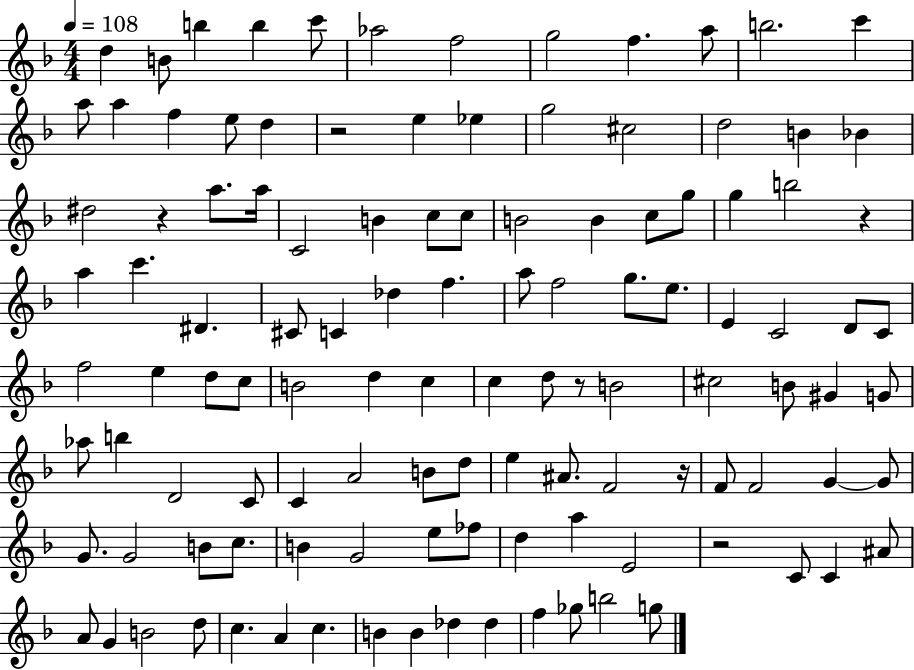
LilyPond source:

{
  \clef treble
  \numericTimeSignature
  \time 4/4
  \key f \major
  \tempo 4 = 108
  d''4 b'8 b''4 b''4 c'''8 | aes''2 f''2 | g''2 f''4. a''8 | b''2. c'''4 | \break a''8 a''4 f''4 e''8 d''4 | r2 e''4 ees''4 | g''2 cis''2 | d''2 b'4 bes'4 | \break dis''2 r4 a''8. a''16 | c'2 b'4 c''8 c''8 | b'2 b'4 c''8 g''8 | g''4 b''2 r4 | \break a''4 c'''4. dis'4. | cis'8 c'4 des''4 f''4. | a''8 f''2 g''8. e''8. | e'4 c'2 d'8 c'8 | \break f''2 e''4 d''8 c''8 | b'2 d''4 c''4 | c''4 d''8 r8 b'2 | cis''2 b'8 gis'4 g'8 | \break aes''8 b''4 d'2 c'8 | c'4 a'2 b'8 d''8 | e''4 ais'8. f'2 r16 | f'8 f'2 g'4~ g'8 | \break g'8. g'2 b'8 c''8. | b'4 g'2 e''8 fes''8 | d''4 a''4 e'2 | r2 c'8 c'4 ais'8 | \break a'8 g'4 b'2 d''8 | c''4. a'4 c''4. | b'4 b'4 des''4 des''4 | f''4 ges''8 b''2 g''8 | \break \bar "|."
}